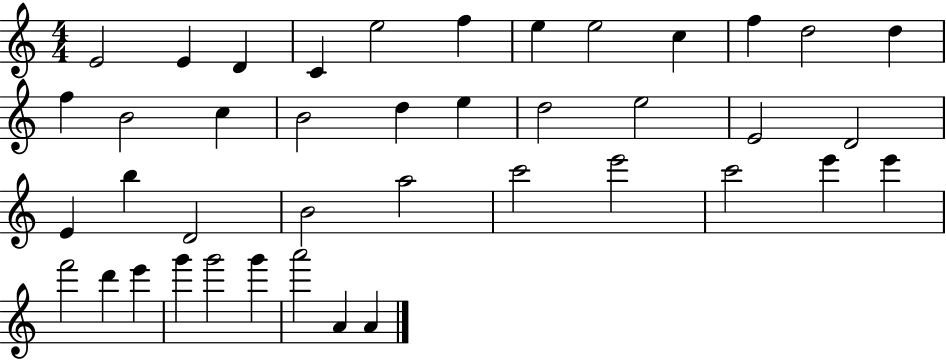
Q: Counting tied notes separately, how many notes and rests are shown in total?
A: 41